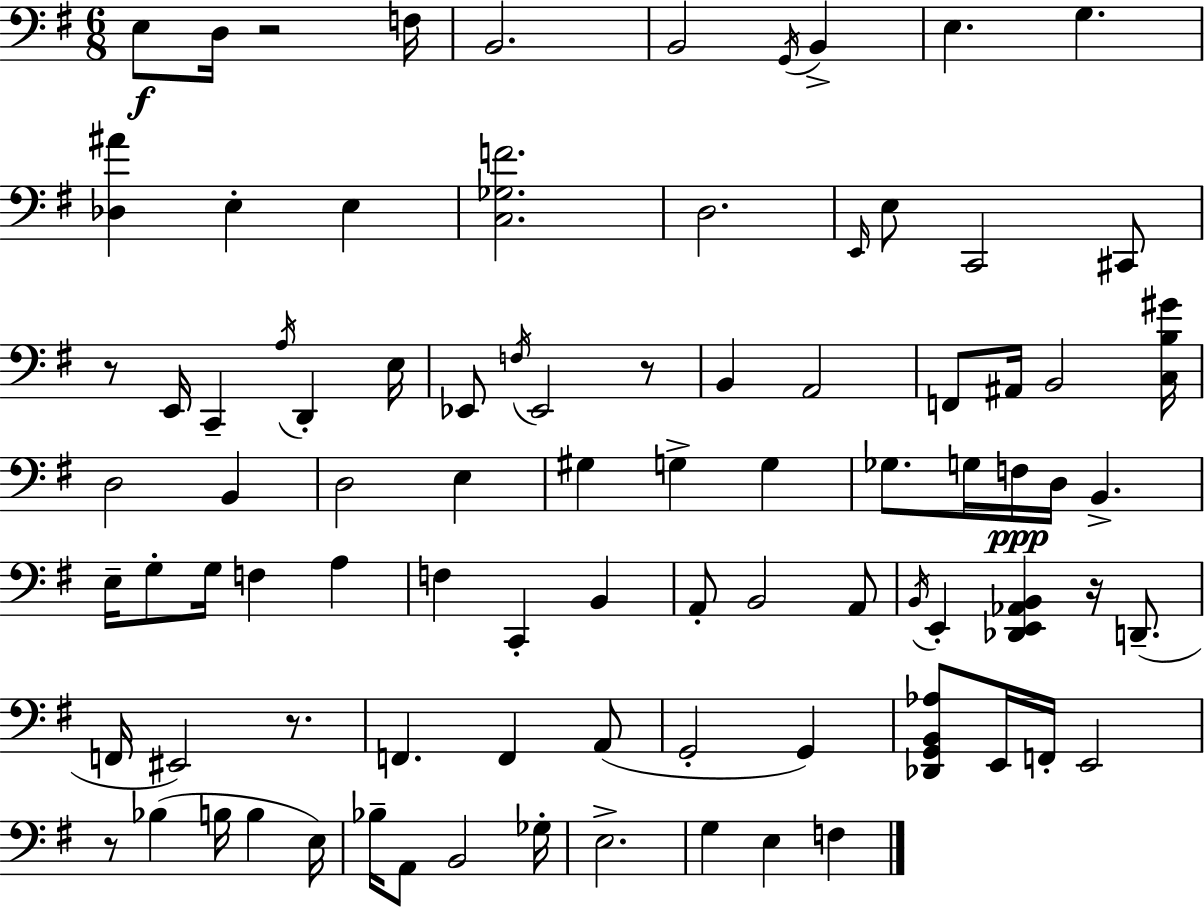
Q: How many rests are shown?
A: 6